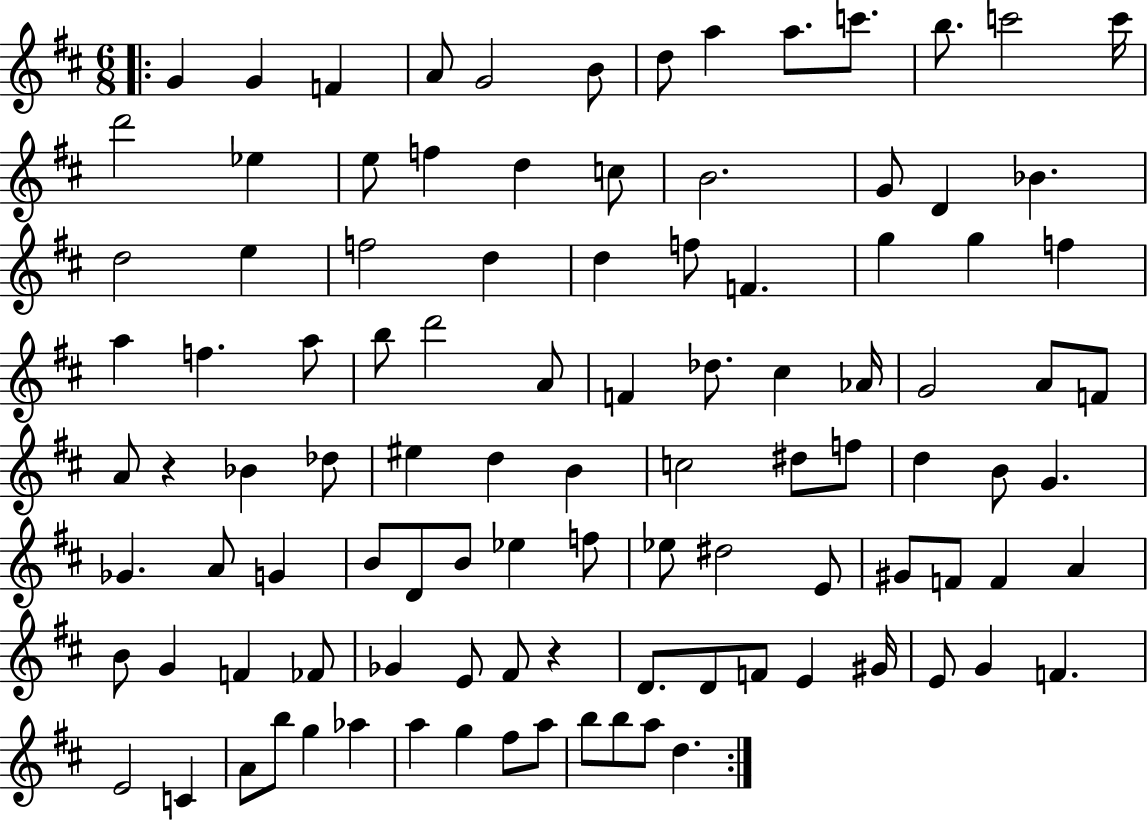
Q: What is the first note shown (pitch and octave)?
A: G4